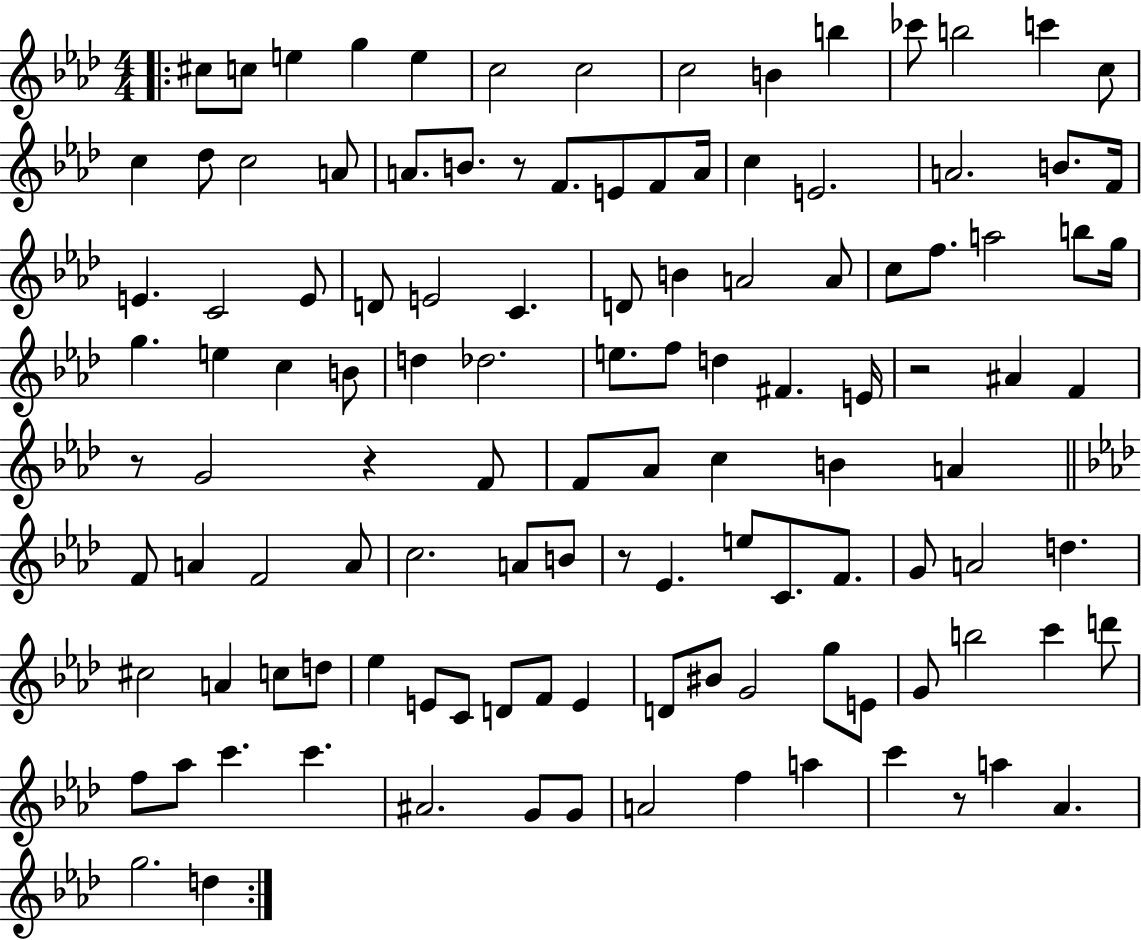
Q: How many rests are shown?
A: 6